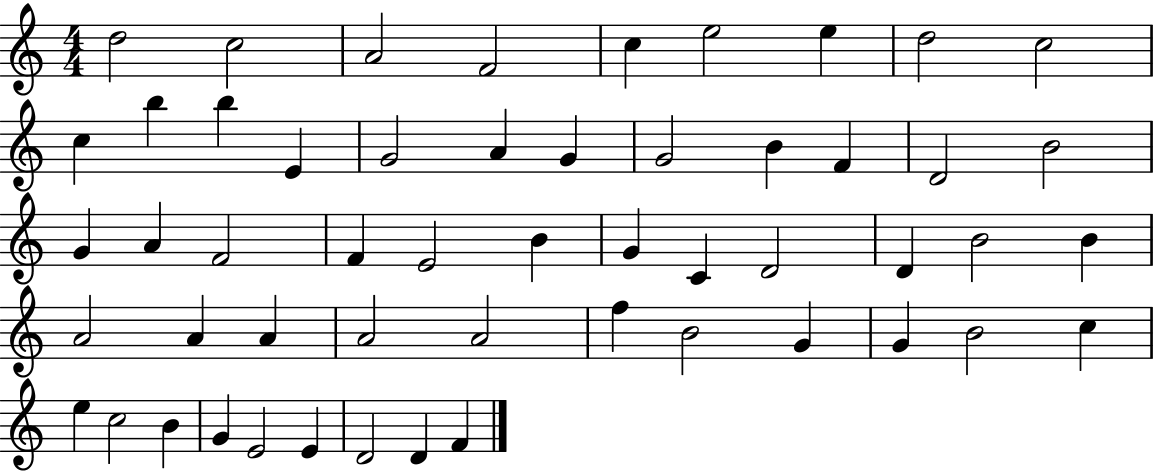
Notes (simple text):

D5/h C5/h A4/h F4/h C5/q E5/h E5/q D5/h C5/h C5/q B5/q B5/q E4/q G4/h A4/q G4/q G4/h B4/q F4/q D4/h B4/h G4/q A4/q F4/h F4/q E4/h B4/q G4/q C4/q D4/h D4/q B4/h B4/q A4/h A4/q A4/q A4/h A4/h F5/q B4/h G4/q G4/q B4/h C5/q E5/q C5/h B4/q G4/q E4/h E4/q D4/h D4/q F4/q